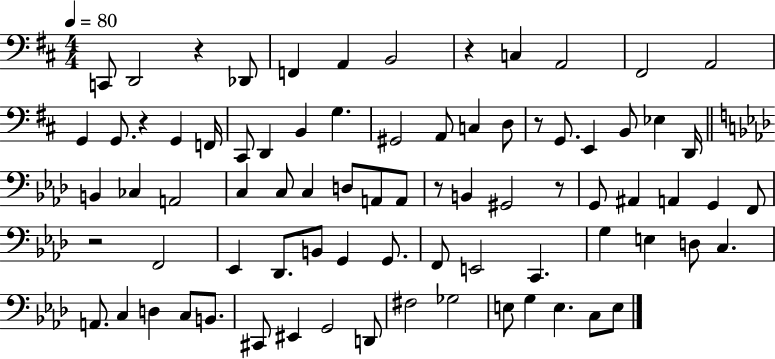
{
  \clef bass
  \numericTimeSignature
  \time 4/4
  \key d \major
  \tempo 4 = 80
  c,8 d,2 r4 des,8 | f,4 a,4 b,2 | r4 c4 a,2 | fis,2 a,2 | \break g,4 g,8. r4 g,4 f,16 | cis,8 d,4 b,4 g4. | gis,2 a,8 c4 d8 | r8 g,8. e,4 b,8 ees4 d,16 | \break \bar "||" \break \key aes \major b,4 ces4 a,2 | c4 c8 c4 d8 a,8 a,8 | r8 b,4 gis,2 r8 | g,8 ais,4 a,4 g,4 f,8 | \break r2 f,2 | ees,4 des,8. b,8 g,4 g,8. | f,8 e,2 c,4. | g4 e4 d8 c4. | \break a,8. c4 d4 c8 b,8. | cis,8 eis,4 g,2 d,8 | fis2 ges2 | e8 g4 e4. c8 e8 | \break \bar "|."
}